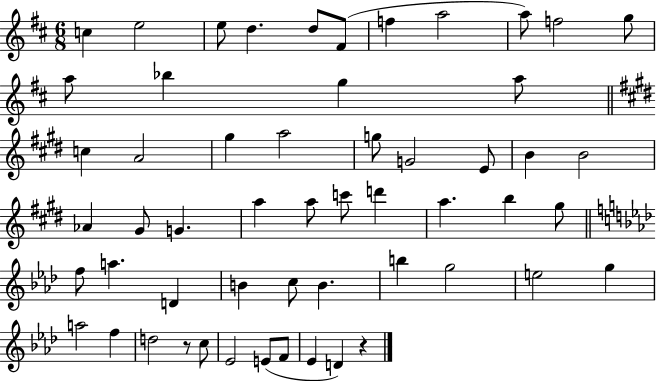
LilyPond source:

{
  \clef treble
  \numericTimeSignature
  \time 6/8
  \key d \major
  c''4 e''2 | e''8 d''4. d''8 fis'8( | f''4 a''2 | a''8) f''2 g''8 | \break a''8 bes''4 g''4 a''8 | \bar "||" \break \key e \major c''4 a'2 | gis''4 a''2 | g''8 g'2 e'8 | b'4 b'2 | \break aes'4 gis'8 g'4. | a''4 a''8 c'''8 d'''4 | a''4. b''4 gis''8 | \bar "||" \break \key aes \major f''8 a''4. d'4 | b'4 c''8 b'4. | b''4 g''2 | e''2 g''4 | \break a''2 f''4 | d''2 r8 c''8 | ees'2 e'8( f'8 | ees'4 d'4) r4 | \break \bar "|."
}